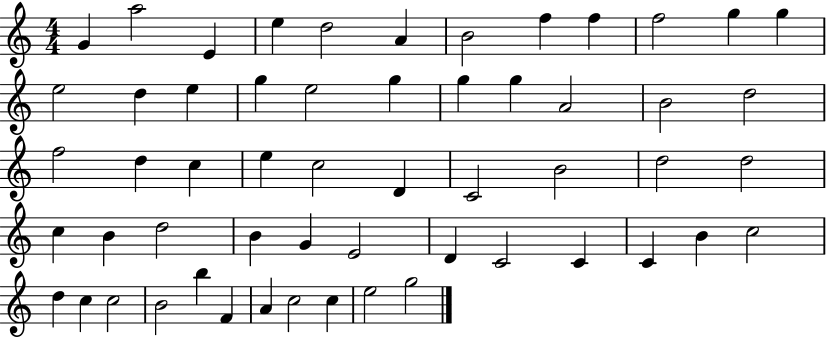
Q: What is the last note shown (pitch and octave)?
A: G5